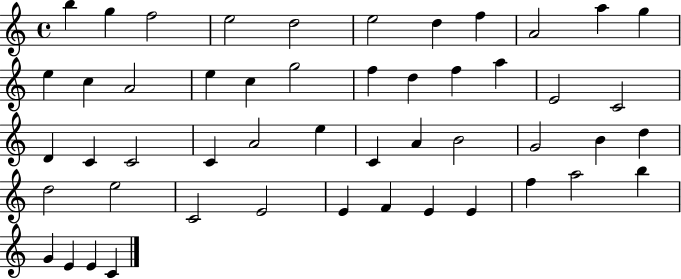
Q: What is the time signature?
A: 4/4